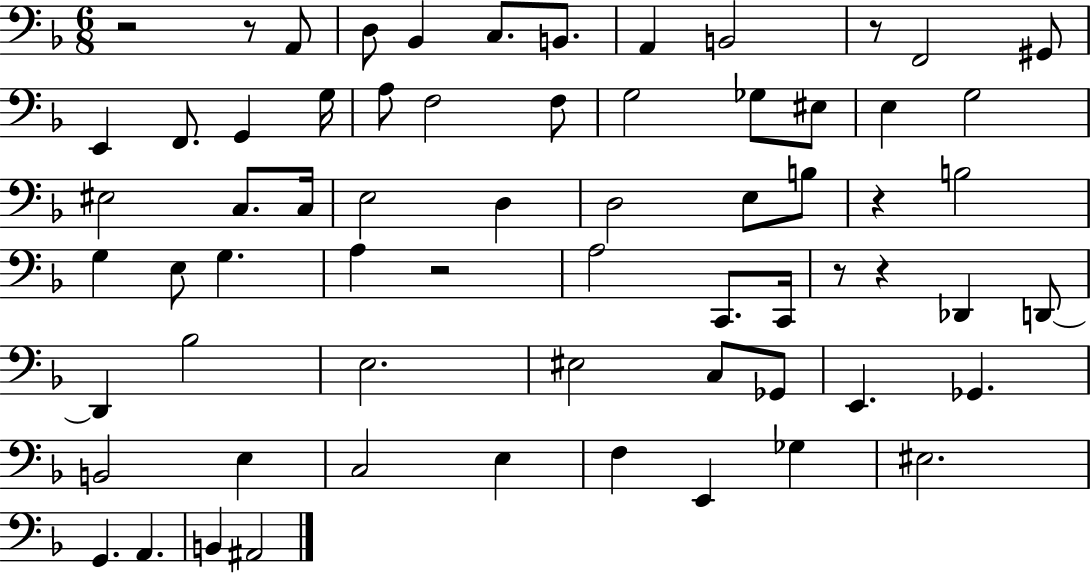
X:1
T:
M:6/8
L:1/8
K:F clef=bass
z4 z A,, | D, B,,2 C,3/2 =B,,3/2 | A,,2 =B,,4 | z F,,4 ^G,, |
E,,2 F,,3/2 G,,2 G,/2 | A, F,4 F, | G,4 _G, ^E, | E,2 G,4 |
^E,4 C,3/2 C,/2 | E,4 D,2 | D,4 E, =B, | z2 =B,4 |
G,2 E, G,3 | A,2 z4 | A,4 C,,3/2 C,,/2 | z z2 _D,,2 =D,,- |
D,,2 B,4 | E,6 | ^E,4 C, _G,, | E,,3 _G,,3 |
=B,,4 E,2 | C,4 E,2 | F,2 E,,2 _G,2 | ^E,6 |
G,,3 A,,3 | =B,,2 ^A,,4 |]